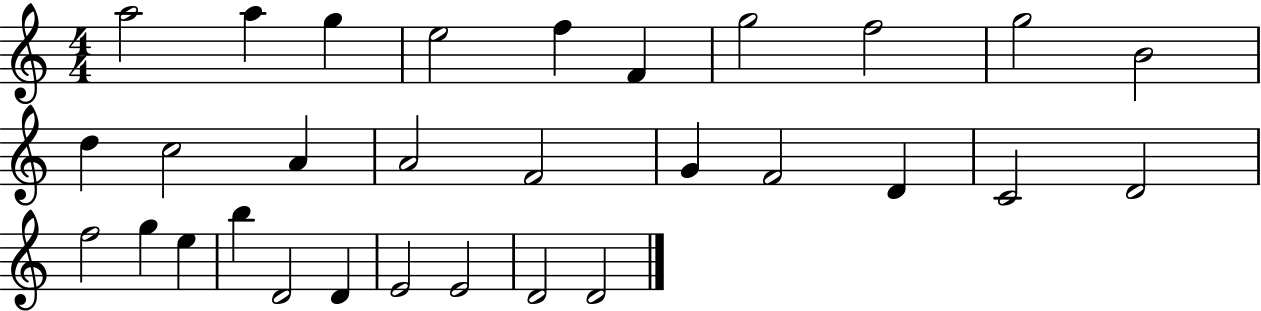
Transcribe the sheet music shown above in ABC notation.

X:1
T:
M:4/4
L:1/8
K:C
a4 a2 g2 | e4 f2 F2 | g4 f4 | g4 B4 |
d2 c4 A2 | A4 F4 | G2 F4 D2 | C4 D4 |
f4 g2 e2 | b2 D4 D2 | E4 E4 | D4 D4 |]